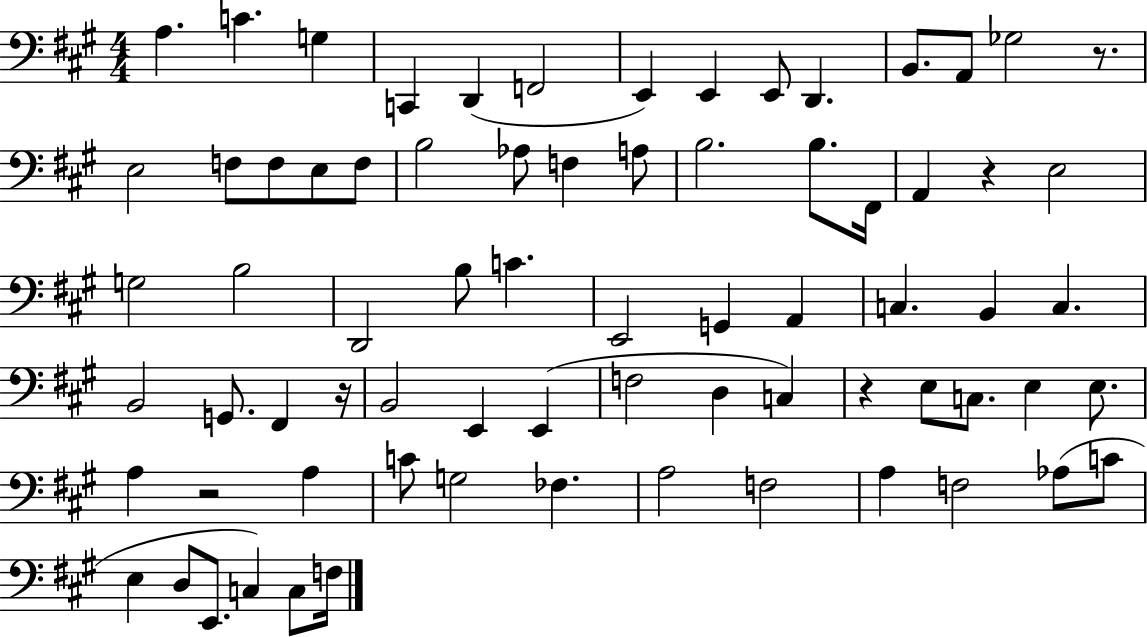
X:1
T:
M:4/4
L:1/8
K:A clef=bass
A,3 =C3 =G,2 | =C,,2 (D,,2 =F,,4 | E,,2) E,,2 E,, D,,3 | B,,3/2 A,, _G,4 z3/2 |
E,4 =F, =F, E, =F, | B,4 _A, =F,2 =A, | B,6 B,3/2 F,,/2 | A,,2 z2 E,4 |
=G,4 B,4 | D,,4 B, =C3 | E,,4 =G,,2 A,,2 | =C,3 B,,2 =C,3 |
B,,4 =G,,3/2 F,,2 z/2 | B,,4 E,,2 (E,,2 | =F,4 D,2 =C,2) | z2 E, =C,3/2 E,2 E,3/2 |
A,2 z4 A,2 | =C =G,4 _F,3 | A,4 =F,4 | A,2 =F,4 (_A, =C |
E,2 D, E,,3/2 =C,2) =C, =F,/2 |]